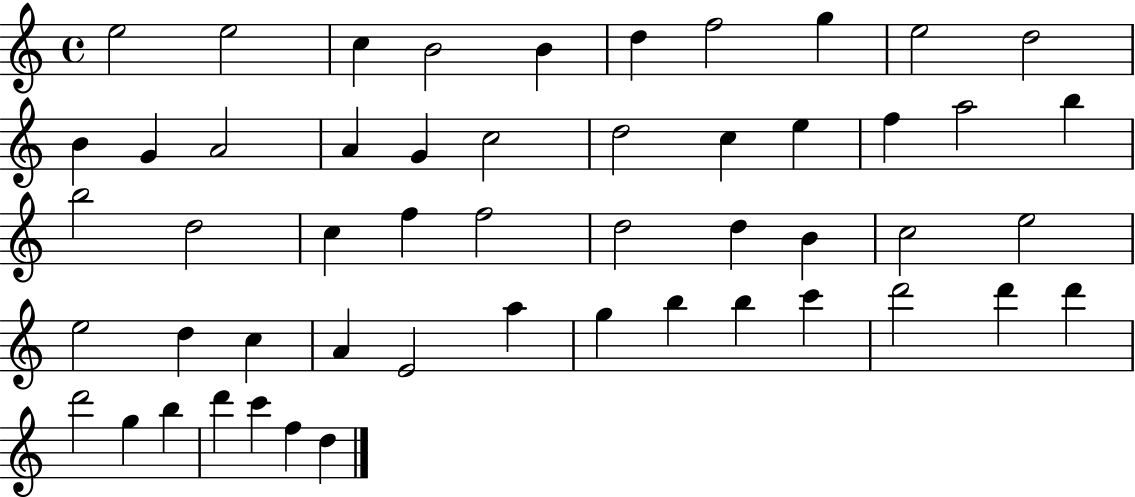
E5/h E5/h C5/q B4/h B4/q D5/q F5/h G5/q E5/h D5/h B4/q G4/q A4/h A4/q G4/q C5/h D5/h C5/q E5/q F5/q A5/h B5/q B5/h D5/h C5/q F5/q F5/h D5/h D5/q B4/q C5/h E5/h E5/h D5/q C5/q A4/q E4/h A5/q G5/q B5/q B5/q C6/q D6/h D6/q D6/q D6/h G5/q B5/q D6/q C6/q F5/q D5/q